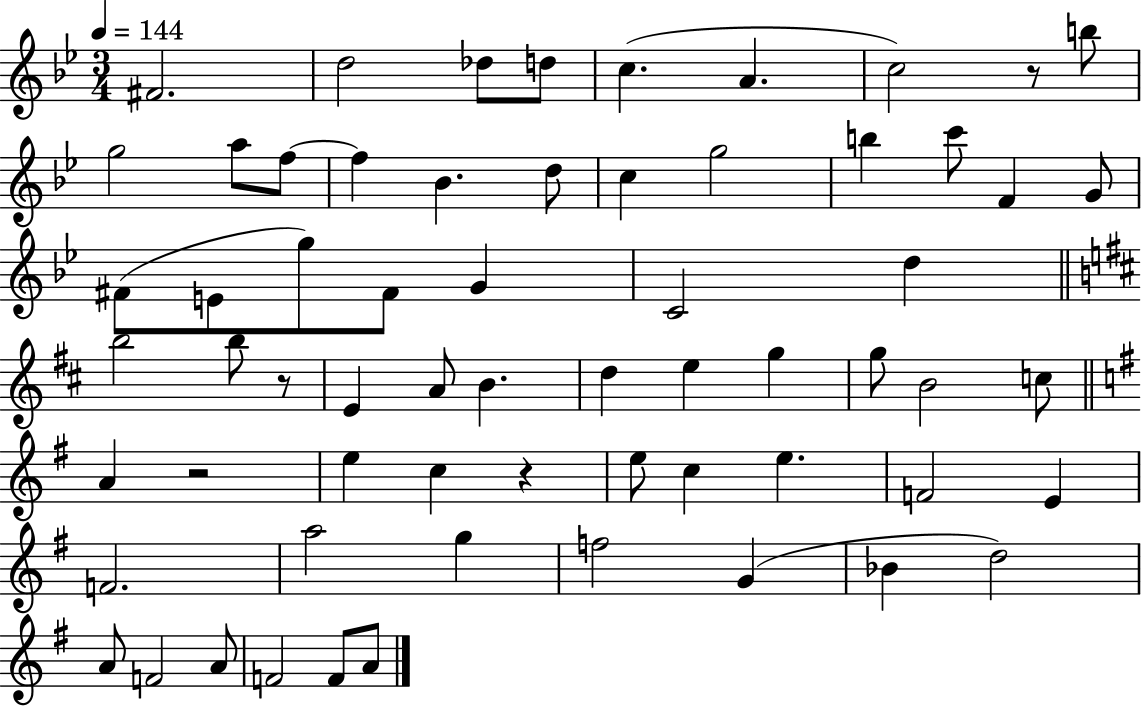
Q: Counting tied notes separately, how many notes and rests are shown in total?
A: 63